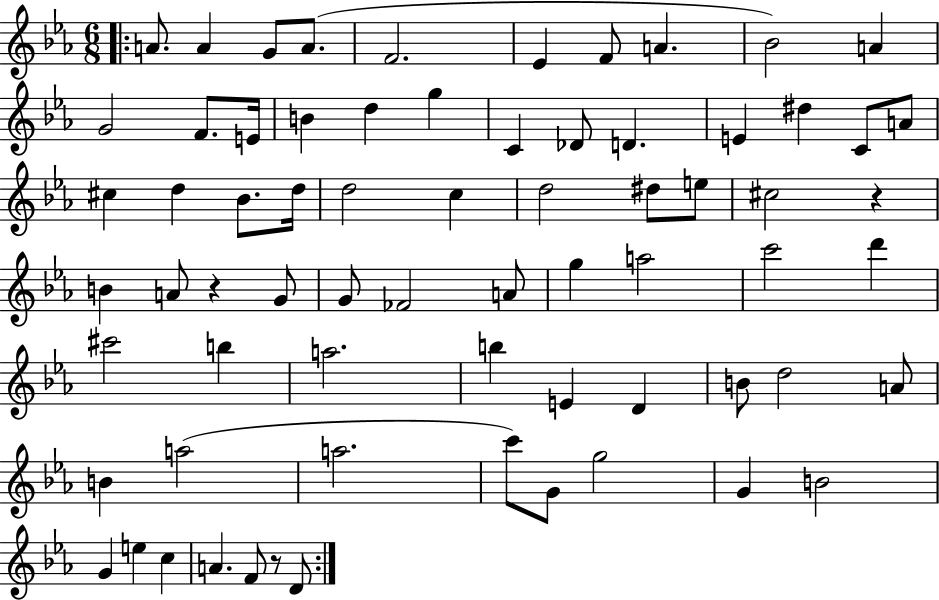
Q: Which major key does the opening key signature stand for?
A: Eb major